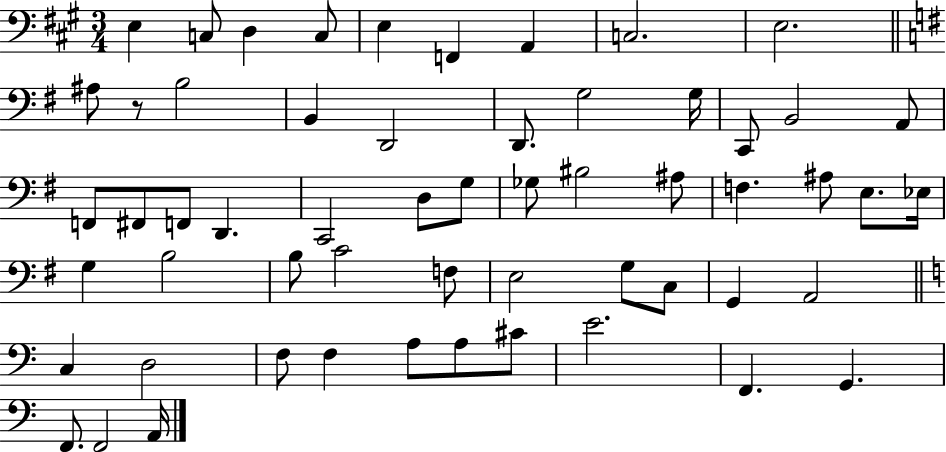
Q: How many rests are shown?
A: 1